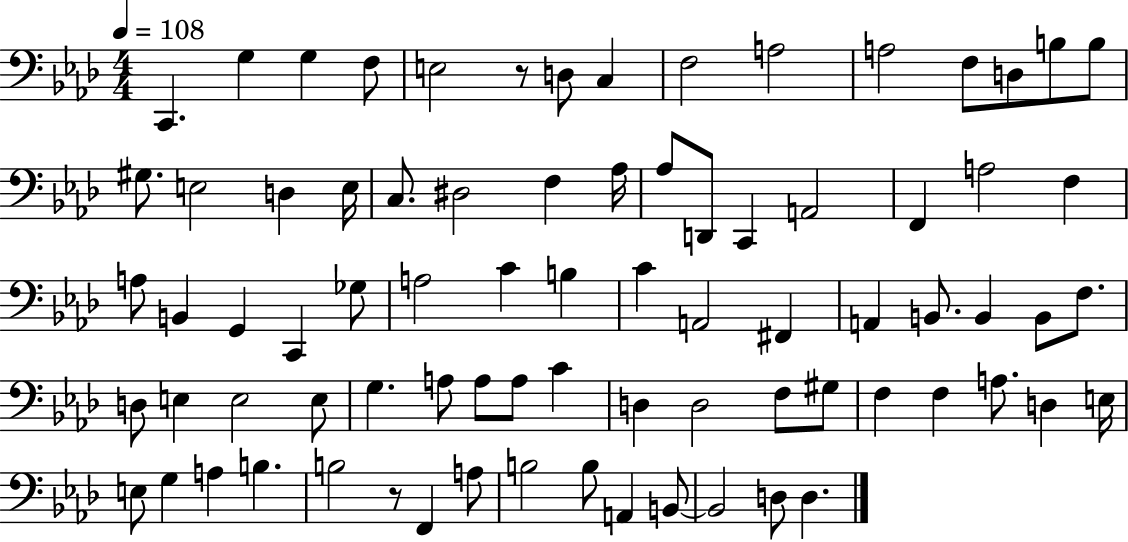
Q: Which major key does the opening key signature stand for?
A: Ab major